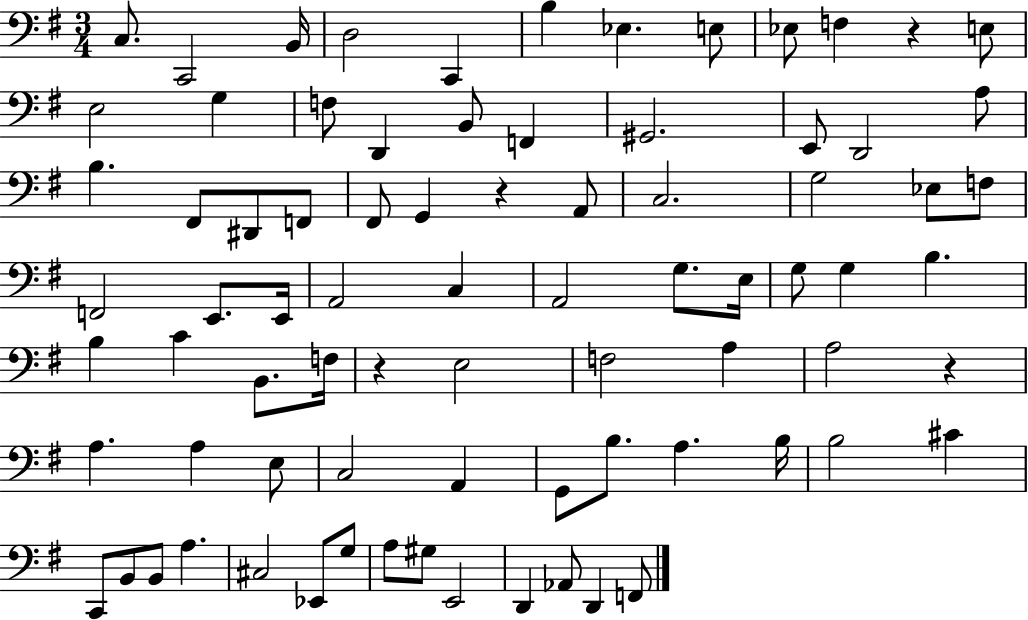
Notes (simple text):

C3/e. C2/h B2/s D3/h C2/q B3/q Eb3/q. E3/e Eb3/e F3/q R/q E3/e E3/h G3/q F3/e D2/q B2/e F2/q G#2/h. E2/e D2/h A3/e B3/q. F#2/e D#2/e F2/e F#2/e G2/q R/q A2/e C3/h. G3/h Eb3/e F3/e F2/h E2/e. E2/s A2/h C3/q A2/h G3/e. E3/s G3/e G3/q B3/q. B3/q C4/q B2/e. F3/s R/q E3/h F3/h A3/q A3/h R/q A3/q. A3/q E3/e C3/h A2/q G2/e B3/e. A3/q. B3/s B3/h C#4/q C2/e B2/e B2/e A3/q. C#3/h Eb2/e G3/e A3/e G#3/e E2/h D2/q Ab2/e D2/q F2/e